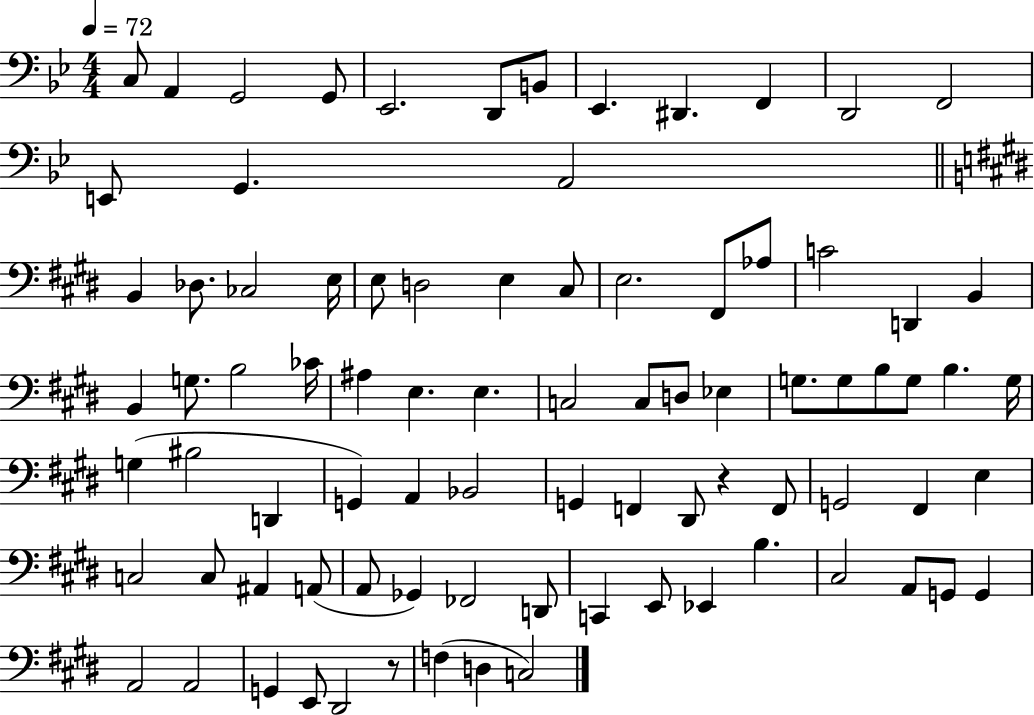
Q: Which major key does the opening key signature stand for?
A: Bb major